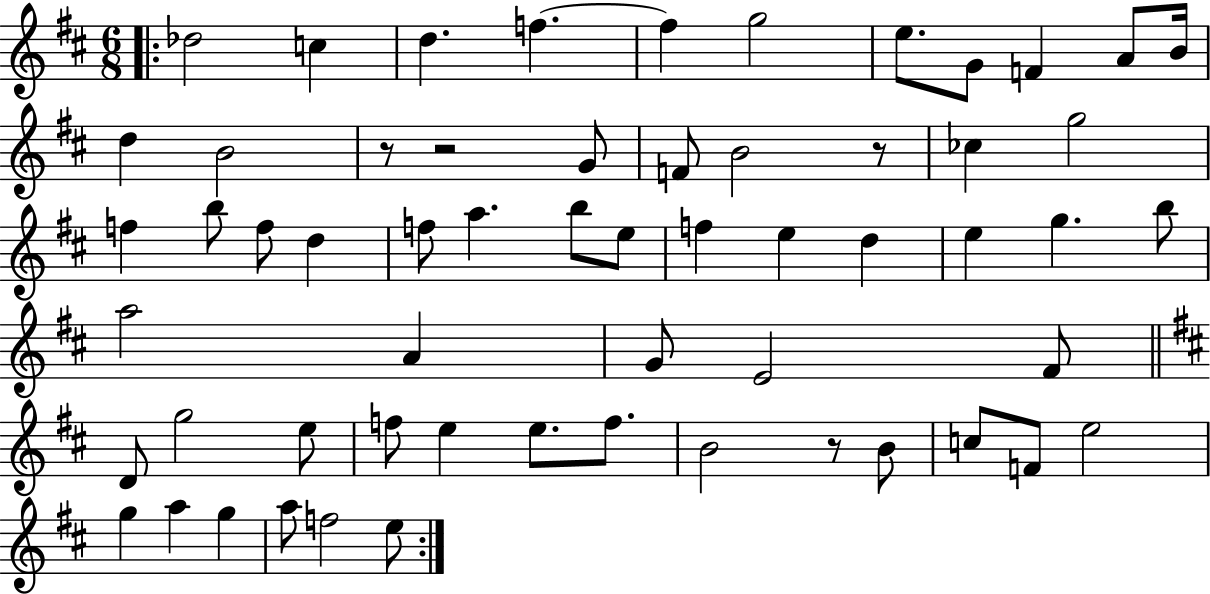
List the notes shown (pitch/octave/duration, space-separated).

Db5/h C5/q D5/q. F5/q. F5/q G5/h E5/e. G4/e F4/q A4/e B4/s D5/q B4/h R/e R/h G4/e F4/e B4/h R/e Cb5/q G5/h F5/q B5/e F5/e D5/q F5/e A5/q. B5/e E5/e F5/q E5/q D5/q E5/q G5/q. B5/e A5/h A4/q G4/e E4/h F#4/e D4/e G5/h E5/e F5/e E5/q E5/e. F5/e. B4/h R/e B4/e C5/e F4/e E5/h G5/q A5/q G5/q A5/e F5/h E5/e